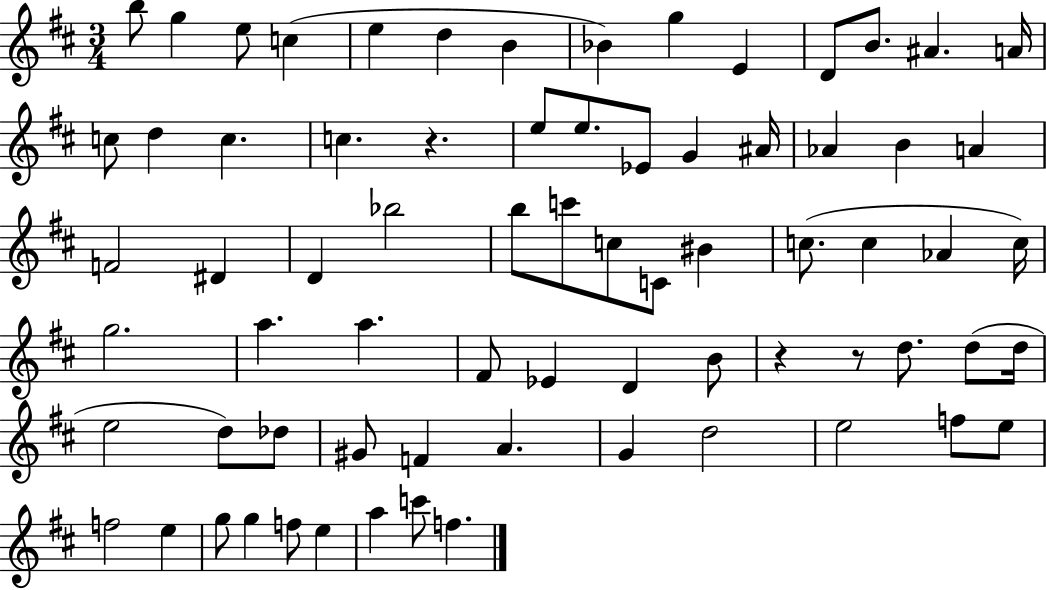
B5/e G5/q E5/e C5/q E5/q D5/q B4/q Bb4/q G5/q E4/q D4/e B4/e. A#4/q. A4/s C5/e D5/q C5/q. C5/q. R/q. E5/e E5/e. Eb4/e G4/q A#4/s Ab4/q B4/q A4/q F4/h D#4/q D4/q Bb5/h B5/e C6/e C5/e C4/e B#4/q C5/e. C5/q Ab4/q C5/s G5/h. A5/q. A5/q. F#4/e Eb4/q D4/q B4/e R/q R/e D5/e. D5/e D5/s E5/h D5/e Db5/e G#4/e F4/q A4/q. G4/q D5/h E5/h F5/e E5/e F5/h E5/q G5/e G5/q F5/e E5/q A5/q C6/e F5/q.